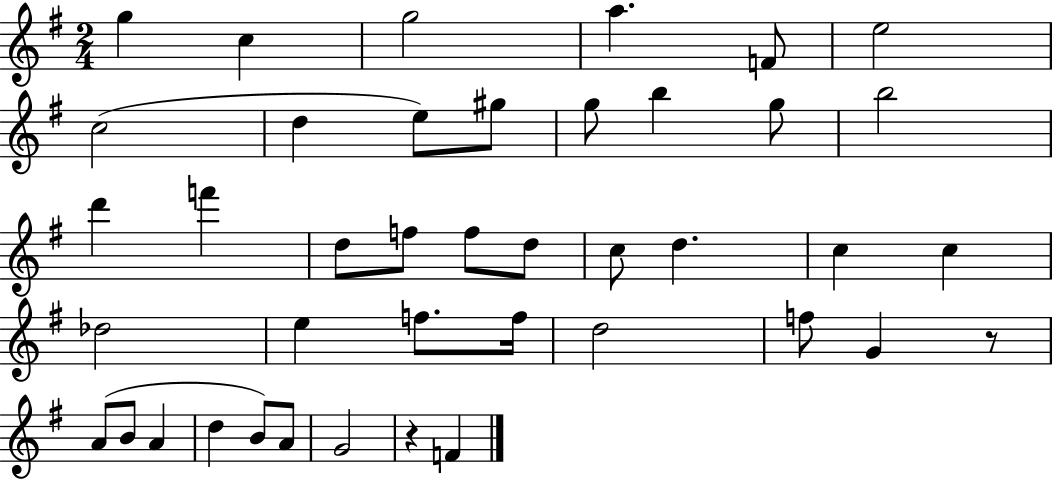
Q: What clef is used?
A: treble